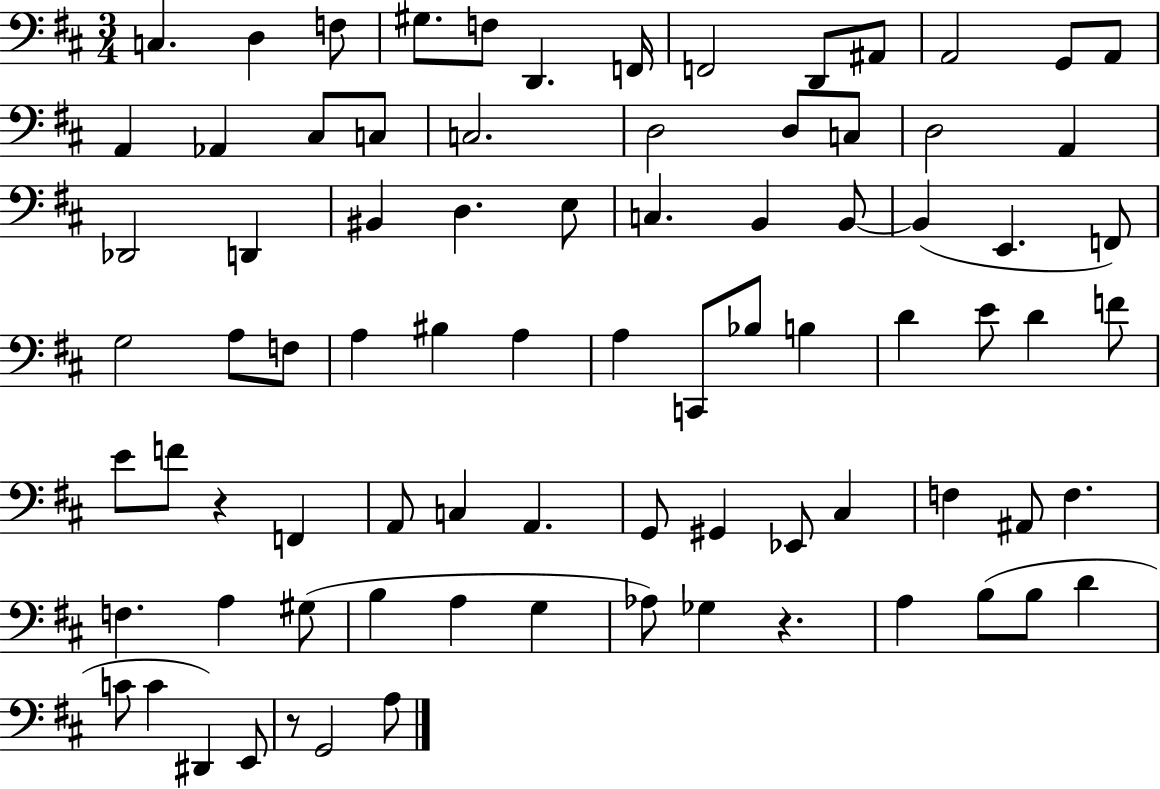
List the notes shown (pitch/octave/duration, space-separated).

C3/q. D3/q F3/e G#3/e. F3/e D2/q. F2/s F2/h D2/e A#2/e A2/h G2/e A2/e A2/q Ab2/q C#3/e C3/e C3/h. D3/h D3/e C3/e D3/h A2/q Db2/h D2/q B#2/q D3/q. E3/e C3/q. B2/q B2/e B2/q E2/q. F2/e G3/h A3/e F3/e A3/q B#3/q A3/q A3/q C2/e Bb3/e B3/q D4/q E4/e D4/q F4/e E4/e F4/e R/q F2/q A2/e C3/q A2/q. G2/e G#2/q Eb2/e C#3/q F3/q A#2/e F3/q. F3/q. A3/q G#3/e B3/q A3/q G3/q Ab3/e Gb3/q R/q. A3/q B3/e B3/e D4/q C4/e C4/q D#2/q E2/e R/e G2/h A3/e